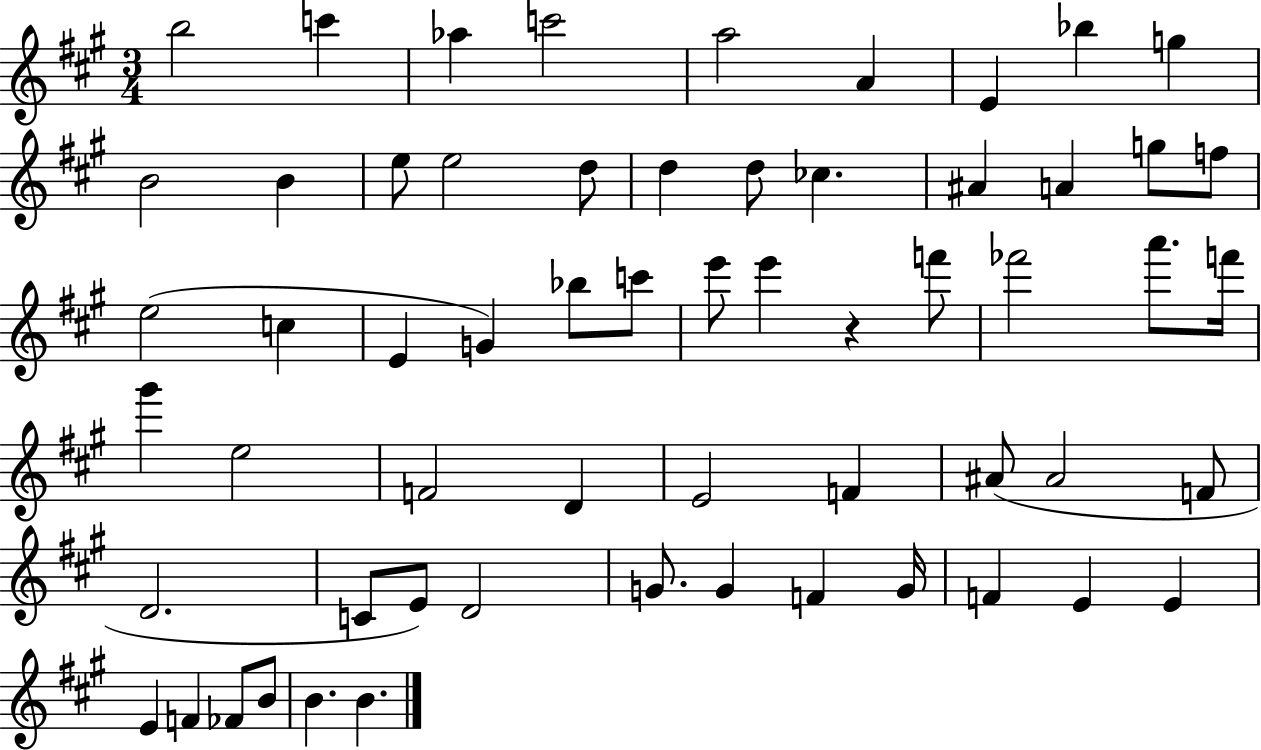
{
  \clef treble
  \numericTimeSignature
  \time 3/4
  \key a \major
  b''2 c'''4 | aes''4 c'''2 | a''2 a'4 | e'4 bes''4 g''4 | \break b'2 b'4 | e''8 e''2 d''8 | d''4 d''8 ces''4. | ais'4 a'4 g''8 f''8 | \break e''2( c''4 | e'4 g'4) bes''8 c'''8 | e'''8 e'''4 r4 f'''8 | fes'''2 a'''8. f'''16 | \break gis'''4 e''2 | f'2 d'4 | e'2 f'4 | ais'8( ais'2 f'8 | \break d'2. | c'8 e'8) d'2 | g'8. g'4 f'4 g'16 | f'4 e'4 e'4 | \break e'4 f'4 fes'8 b'8 | b'4. b'4. | \bar "|."
}